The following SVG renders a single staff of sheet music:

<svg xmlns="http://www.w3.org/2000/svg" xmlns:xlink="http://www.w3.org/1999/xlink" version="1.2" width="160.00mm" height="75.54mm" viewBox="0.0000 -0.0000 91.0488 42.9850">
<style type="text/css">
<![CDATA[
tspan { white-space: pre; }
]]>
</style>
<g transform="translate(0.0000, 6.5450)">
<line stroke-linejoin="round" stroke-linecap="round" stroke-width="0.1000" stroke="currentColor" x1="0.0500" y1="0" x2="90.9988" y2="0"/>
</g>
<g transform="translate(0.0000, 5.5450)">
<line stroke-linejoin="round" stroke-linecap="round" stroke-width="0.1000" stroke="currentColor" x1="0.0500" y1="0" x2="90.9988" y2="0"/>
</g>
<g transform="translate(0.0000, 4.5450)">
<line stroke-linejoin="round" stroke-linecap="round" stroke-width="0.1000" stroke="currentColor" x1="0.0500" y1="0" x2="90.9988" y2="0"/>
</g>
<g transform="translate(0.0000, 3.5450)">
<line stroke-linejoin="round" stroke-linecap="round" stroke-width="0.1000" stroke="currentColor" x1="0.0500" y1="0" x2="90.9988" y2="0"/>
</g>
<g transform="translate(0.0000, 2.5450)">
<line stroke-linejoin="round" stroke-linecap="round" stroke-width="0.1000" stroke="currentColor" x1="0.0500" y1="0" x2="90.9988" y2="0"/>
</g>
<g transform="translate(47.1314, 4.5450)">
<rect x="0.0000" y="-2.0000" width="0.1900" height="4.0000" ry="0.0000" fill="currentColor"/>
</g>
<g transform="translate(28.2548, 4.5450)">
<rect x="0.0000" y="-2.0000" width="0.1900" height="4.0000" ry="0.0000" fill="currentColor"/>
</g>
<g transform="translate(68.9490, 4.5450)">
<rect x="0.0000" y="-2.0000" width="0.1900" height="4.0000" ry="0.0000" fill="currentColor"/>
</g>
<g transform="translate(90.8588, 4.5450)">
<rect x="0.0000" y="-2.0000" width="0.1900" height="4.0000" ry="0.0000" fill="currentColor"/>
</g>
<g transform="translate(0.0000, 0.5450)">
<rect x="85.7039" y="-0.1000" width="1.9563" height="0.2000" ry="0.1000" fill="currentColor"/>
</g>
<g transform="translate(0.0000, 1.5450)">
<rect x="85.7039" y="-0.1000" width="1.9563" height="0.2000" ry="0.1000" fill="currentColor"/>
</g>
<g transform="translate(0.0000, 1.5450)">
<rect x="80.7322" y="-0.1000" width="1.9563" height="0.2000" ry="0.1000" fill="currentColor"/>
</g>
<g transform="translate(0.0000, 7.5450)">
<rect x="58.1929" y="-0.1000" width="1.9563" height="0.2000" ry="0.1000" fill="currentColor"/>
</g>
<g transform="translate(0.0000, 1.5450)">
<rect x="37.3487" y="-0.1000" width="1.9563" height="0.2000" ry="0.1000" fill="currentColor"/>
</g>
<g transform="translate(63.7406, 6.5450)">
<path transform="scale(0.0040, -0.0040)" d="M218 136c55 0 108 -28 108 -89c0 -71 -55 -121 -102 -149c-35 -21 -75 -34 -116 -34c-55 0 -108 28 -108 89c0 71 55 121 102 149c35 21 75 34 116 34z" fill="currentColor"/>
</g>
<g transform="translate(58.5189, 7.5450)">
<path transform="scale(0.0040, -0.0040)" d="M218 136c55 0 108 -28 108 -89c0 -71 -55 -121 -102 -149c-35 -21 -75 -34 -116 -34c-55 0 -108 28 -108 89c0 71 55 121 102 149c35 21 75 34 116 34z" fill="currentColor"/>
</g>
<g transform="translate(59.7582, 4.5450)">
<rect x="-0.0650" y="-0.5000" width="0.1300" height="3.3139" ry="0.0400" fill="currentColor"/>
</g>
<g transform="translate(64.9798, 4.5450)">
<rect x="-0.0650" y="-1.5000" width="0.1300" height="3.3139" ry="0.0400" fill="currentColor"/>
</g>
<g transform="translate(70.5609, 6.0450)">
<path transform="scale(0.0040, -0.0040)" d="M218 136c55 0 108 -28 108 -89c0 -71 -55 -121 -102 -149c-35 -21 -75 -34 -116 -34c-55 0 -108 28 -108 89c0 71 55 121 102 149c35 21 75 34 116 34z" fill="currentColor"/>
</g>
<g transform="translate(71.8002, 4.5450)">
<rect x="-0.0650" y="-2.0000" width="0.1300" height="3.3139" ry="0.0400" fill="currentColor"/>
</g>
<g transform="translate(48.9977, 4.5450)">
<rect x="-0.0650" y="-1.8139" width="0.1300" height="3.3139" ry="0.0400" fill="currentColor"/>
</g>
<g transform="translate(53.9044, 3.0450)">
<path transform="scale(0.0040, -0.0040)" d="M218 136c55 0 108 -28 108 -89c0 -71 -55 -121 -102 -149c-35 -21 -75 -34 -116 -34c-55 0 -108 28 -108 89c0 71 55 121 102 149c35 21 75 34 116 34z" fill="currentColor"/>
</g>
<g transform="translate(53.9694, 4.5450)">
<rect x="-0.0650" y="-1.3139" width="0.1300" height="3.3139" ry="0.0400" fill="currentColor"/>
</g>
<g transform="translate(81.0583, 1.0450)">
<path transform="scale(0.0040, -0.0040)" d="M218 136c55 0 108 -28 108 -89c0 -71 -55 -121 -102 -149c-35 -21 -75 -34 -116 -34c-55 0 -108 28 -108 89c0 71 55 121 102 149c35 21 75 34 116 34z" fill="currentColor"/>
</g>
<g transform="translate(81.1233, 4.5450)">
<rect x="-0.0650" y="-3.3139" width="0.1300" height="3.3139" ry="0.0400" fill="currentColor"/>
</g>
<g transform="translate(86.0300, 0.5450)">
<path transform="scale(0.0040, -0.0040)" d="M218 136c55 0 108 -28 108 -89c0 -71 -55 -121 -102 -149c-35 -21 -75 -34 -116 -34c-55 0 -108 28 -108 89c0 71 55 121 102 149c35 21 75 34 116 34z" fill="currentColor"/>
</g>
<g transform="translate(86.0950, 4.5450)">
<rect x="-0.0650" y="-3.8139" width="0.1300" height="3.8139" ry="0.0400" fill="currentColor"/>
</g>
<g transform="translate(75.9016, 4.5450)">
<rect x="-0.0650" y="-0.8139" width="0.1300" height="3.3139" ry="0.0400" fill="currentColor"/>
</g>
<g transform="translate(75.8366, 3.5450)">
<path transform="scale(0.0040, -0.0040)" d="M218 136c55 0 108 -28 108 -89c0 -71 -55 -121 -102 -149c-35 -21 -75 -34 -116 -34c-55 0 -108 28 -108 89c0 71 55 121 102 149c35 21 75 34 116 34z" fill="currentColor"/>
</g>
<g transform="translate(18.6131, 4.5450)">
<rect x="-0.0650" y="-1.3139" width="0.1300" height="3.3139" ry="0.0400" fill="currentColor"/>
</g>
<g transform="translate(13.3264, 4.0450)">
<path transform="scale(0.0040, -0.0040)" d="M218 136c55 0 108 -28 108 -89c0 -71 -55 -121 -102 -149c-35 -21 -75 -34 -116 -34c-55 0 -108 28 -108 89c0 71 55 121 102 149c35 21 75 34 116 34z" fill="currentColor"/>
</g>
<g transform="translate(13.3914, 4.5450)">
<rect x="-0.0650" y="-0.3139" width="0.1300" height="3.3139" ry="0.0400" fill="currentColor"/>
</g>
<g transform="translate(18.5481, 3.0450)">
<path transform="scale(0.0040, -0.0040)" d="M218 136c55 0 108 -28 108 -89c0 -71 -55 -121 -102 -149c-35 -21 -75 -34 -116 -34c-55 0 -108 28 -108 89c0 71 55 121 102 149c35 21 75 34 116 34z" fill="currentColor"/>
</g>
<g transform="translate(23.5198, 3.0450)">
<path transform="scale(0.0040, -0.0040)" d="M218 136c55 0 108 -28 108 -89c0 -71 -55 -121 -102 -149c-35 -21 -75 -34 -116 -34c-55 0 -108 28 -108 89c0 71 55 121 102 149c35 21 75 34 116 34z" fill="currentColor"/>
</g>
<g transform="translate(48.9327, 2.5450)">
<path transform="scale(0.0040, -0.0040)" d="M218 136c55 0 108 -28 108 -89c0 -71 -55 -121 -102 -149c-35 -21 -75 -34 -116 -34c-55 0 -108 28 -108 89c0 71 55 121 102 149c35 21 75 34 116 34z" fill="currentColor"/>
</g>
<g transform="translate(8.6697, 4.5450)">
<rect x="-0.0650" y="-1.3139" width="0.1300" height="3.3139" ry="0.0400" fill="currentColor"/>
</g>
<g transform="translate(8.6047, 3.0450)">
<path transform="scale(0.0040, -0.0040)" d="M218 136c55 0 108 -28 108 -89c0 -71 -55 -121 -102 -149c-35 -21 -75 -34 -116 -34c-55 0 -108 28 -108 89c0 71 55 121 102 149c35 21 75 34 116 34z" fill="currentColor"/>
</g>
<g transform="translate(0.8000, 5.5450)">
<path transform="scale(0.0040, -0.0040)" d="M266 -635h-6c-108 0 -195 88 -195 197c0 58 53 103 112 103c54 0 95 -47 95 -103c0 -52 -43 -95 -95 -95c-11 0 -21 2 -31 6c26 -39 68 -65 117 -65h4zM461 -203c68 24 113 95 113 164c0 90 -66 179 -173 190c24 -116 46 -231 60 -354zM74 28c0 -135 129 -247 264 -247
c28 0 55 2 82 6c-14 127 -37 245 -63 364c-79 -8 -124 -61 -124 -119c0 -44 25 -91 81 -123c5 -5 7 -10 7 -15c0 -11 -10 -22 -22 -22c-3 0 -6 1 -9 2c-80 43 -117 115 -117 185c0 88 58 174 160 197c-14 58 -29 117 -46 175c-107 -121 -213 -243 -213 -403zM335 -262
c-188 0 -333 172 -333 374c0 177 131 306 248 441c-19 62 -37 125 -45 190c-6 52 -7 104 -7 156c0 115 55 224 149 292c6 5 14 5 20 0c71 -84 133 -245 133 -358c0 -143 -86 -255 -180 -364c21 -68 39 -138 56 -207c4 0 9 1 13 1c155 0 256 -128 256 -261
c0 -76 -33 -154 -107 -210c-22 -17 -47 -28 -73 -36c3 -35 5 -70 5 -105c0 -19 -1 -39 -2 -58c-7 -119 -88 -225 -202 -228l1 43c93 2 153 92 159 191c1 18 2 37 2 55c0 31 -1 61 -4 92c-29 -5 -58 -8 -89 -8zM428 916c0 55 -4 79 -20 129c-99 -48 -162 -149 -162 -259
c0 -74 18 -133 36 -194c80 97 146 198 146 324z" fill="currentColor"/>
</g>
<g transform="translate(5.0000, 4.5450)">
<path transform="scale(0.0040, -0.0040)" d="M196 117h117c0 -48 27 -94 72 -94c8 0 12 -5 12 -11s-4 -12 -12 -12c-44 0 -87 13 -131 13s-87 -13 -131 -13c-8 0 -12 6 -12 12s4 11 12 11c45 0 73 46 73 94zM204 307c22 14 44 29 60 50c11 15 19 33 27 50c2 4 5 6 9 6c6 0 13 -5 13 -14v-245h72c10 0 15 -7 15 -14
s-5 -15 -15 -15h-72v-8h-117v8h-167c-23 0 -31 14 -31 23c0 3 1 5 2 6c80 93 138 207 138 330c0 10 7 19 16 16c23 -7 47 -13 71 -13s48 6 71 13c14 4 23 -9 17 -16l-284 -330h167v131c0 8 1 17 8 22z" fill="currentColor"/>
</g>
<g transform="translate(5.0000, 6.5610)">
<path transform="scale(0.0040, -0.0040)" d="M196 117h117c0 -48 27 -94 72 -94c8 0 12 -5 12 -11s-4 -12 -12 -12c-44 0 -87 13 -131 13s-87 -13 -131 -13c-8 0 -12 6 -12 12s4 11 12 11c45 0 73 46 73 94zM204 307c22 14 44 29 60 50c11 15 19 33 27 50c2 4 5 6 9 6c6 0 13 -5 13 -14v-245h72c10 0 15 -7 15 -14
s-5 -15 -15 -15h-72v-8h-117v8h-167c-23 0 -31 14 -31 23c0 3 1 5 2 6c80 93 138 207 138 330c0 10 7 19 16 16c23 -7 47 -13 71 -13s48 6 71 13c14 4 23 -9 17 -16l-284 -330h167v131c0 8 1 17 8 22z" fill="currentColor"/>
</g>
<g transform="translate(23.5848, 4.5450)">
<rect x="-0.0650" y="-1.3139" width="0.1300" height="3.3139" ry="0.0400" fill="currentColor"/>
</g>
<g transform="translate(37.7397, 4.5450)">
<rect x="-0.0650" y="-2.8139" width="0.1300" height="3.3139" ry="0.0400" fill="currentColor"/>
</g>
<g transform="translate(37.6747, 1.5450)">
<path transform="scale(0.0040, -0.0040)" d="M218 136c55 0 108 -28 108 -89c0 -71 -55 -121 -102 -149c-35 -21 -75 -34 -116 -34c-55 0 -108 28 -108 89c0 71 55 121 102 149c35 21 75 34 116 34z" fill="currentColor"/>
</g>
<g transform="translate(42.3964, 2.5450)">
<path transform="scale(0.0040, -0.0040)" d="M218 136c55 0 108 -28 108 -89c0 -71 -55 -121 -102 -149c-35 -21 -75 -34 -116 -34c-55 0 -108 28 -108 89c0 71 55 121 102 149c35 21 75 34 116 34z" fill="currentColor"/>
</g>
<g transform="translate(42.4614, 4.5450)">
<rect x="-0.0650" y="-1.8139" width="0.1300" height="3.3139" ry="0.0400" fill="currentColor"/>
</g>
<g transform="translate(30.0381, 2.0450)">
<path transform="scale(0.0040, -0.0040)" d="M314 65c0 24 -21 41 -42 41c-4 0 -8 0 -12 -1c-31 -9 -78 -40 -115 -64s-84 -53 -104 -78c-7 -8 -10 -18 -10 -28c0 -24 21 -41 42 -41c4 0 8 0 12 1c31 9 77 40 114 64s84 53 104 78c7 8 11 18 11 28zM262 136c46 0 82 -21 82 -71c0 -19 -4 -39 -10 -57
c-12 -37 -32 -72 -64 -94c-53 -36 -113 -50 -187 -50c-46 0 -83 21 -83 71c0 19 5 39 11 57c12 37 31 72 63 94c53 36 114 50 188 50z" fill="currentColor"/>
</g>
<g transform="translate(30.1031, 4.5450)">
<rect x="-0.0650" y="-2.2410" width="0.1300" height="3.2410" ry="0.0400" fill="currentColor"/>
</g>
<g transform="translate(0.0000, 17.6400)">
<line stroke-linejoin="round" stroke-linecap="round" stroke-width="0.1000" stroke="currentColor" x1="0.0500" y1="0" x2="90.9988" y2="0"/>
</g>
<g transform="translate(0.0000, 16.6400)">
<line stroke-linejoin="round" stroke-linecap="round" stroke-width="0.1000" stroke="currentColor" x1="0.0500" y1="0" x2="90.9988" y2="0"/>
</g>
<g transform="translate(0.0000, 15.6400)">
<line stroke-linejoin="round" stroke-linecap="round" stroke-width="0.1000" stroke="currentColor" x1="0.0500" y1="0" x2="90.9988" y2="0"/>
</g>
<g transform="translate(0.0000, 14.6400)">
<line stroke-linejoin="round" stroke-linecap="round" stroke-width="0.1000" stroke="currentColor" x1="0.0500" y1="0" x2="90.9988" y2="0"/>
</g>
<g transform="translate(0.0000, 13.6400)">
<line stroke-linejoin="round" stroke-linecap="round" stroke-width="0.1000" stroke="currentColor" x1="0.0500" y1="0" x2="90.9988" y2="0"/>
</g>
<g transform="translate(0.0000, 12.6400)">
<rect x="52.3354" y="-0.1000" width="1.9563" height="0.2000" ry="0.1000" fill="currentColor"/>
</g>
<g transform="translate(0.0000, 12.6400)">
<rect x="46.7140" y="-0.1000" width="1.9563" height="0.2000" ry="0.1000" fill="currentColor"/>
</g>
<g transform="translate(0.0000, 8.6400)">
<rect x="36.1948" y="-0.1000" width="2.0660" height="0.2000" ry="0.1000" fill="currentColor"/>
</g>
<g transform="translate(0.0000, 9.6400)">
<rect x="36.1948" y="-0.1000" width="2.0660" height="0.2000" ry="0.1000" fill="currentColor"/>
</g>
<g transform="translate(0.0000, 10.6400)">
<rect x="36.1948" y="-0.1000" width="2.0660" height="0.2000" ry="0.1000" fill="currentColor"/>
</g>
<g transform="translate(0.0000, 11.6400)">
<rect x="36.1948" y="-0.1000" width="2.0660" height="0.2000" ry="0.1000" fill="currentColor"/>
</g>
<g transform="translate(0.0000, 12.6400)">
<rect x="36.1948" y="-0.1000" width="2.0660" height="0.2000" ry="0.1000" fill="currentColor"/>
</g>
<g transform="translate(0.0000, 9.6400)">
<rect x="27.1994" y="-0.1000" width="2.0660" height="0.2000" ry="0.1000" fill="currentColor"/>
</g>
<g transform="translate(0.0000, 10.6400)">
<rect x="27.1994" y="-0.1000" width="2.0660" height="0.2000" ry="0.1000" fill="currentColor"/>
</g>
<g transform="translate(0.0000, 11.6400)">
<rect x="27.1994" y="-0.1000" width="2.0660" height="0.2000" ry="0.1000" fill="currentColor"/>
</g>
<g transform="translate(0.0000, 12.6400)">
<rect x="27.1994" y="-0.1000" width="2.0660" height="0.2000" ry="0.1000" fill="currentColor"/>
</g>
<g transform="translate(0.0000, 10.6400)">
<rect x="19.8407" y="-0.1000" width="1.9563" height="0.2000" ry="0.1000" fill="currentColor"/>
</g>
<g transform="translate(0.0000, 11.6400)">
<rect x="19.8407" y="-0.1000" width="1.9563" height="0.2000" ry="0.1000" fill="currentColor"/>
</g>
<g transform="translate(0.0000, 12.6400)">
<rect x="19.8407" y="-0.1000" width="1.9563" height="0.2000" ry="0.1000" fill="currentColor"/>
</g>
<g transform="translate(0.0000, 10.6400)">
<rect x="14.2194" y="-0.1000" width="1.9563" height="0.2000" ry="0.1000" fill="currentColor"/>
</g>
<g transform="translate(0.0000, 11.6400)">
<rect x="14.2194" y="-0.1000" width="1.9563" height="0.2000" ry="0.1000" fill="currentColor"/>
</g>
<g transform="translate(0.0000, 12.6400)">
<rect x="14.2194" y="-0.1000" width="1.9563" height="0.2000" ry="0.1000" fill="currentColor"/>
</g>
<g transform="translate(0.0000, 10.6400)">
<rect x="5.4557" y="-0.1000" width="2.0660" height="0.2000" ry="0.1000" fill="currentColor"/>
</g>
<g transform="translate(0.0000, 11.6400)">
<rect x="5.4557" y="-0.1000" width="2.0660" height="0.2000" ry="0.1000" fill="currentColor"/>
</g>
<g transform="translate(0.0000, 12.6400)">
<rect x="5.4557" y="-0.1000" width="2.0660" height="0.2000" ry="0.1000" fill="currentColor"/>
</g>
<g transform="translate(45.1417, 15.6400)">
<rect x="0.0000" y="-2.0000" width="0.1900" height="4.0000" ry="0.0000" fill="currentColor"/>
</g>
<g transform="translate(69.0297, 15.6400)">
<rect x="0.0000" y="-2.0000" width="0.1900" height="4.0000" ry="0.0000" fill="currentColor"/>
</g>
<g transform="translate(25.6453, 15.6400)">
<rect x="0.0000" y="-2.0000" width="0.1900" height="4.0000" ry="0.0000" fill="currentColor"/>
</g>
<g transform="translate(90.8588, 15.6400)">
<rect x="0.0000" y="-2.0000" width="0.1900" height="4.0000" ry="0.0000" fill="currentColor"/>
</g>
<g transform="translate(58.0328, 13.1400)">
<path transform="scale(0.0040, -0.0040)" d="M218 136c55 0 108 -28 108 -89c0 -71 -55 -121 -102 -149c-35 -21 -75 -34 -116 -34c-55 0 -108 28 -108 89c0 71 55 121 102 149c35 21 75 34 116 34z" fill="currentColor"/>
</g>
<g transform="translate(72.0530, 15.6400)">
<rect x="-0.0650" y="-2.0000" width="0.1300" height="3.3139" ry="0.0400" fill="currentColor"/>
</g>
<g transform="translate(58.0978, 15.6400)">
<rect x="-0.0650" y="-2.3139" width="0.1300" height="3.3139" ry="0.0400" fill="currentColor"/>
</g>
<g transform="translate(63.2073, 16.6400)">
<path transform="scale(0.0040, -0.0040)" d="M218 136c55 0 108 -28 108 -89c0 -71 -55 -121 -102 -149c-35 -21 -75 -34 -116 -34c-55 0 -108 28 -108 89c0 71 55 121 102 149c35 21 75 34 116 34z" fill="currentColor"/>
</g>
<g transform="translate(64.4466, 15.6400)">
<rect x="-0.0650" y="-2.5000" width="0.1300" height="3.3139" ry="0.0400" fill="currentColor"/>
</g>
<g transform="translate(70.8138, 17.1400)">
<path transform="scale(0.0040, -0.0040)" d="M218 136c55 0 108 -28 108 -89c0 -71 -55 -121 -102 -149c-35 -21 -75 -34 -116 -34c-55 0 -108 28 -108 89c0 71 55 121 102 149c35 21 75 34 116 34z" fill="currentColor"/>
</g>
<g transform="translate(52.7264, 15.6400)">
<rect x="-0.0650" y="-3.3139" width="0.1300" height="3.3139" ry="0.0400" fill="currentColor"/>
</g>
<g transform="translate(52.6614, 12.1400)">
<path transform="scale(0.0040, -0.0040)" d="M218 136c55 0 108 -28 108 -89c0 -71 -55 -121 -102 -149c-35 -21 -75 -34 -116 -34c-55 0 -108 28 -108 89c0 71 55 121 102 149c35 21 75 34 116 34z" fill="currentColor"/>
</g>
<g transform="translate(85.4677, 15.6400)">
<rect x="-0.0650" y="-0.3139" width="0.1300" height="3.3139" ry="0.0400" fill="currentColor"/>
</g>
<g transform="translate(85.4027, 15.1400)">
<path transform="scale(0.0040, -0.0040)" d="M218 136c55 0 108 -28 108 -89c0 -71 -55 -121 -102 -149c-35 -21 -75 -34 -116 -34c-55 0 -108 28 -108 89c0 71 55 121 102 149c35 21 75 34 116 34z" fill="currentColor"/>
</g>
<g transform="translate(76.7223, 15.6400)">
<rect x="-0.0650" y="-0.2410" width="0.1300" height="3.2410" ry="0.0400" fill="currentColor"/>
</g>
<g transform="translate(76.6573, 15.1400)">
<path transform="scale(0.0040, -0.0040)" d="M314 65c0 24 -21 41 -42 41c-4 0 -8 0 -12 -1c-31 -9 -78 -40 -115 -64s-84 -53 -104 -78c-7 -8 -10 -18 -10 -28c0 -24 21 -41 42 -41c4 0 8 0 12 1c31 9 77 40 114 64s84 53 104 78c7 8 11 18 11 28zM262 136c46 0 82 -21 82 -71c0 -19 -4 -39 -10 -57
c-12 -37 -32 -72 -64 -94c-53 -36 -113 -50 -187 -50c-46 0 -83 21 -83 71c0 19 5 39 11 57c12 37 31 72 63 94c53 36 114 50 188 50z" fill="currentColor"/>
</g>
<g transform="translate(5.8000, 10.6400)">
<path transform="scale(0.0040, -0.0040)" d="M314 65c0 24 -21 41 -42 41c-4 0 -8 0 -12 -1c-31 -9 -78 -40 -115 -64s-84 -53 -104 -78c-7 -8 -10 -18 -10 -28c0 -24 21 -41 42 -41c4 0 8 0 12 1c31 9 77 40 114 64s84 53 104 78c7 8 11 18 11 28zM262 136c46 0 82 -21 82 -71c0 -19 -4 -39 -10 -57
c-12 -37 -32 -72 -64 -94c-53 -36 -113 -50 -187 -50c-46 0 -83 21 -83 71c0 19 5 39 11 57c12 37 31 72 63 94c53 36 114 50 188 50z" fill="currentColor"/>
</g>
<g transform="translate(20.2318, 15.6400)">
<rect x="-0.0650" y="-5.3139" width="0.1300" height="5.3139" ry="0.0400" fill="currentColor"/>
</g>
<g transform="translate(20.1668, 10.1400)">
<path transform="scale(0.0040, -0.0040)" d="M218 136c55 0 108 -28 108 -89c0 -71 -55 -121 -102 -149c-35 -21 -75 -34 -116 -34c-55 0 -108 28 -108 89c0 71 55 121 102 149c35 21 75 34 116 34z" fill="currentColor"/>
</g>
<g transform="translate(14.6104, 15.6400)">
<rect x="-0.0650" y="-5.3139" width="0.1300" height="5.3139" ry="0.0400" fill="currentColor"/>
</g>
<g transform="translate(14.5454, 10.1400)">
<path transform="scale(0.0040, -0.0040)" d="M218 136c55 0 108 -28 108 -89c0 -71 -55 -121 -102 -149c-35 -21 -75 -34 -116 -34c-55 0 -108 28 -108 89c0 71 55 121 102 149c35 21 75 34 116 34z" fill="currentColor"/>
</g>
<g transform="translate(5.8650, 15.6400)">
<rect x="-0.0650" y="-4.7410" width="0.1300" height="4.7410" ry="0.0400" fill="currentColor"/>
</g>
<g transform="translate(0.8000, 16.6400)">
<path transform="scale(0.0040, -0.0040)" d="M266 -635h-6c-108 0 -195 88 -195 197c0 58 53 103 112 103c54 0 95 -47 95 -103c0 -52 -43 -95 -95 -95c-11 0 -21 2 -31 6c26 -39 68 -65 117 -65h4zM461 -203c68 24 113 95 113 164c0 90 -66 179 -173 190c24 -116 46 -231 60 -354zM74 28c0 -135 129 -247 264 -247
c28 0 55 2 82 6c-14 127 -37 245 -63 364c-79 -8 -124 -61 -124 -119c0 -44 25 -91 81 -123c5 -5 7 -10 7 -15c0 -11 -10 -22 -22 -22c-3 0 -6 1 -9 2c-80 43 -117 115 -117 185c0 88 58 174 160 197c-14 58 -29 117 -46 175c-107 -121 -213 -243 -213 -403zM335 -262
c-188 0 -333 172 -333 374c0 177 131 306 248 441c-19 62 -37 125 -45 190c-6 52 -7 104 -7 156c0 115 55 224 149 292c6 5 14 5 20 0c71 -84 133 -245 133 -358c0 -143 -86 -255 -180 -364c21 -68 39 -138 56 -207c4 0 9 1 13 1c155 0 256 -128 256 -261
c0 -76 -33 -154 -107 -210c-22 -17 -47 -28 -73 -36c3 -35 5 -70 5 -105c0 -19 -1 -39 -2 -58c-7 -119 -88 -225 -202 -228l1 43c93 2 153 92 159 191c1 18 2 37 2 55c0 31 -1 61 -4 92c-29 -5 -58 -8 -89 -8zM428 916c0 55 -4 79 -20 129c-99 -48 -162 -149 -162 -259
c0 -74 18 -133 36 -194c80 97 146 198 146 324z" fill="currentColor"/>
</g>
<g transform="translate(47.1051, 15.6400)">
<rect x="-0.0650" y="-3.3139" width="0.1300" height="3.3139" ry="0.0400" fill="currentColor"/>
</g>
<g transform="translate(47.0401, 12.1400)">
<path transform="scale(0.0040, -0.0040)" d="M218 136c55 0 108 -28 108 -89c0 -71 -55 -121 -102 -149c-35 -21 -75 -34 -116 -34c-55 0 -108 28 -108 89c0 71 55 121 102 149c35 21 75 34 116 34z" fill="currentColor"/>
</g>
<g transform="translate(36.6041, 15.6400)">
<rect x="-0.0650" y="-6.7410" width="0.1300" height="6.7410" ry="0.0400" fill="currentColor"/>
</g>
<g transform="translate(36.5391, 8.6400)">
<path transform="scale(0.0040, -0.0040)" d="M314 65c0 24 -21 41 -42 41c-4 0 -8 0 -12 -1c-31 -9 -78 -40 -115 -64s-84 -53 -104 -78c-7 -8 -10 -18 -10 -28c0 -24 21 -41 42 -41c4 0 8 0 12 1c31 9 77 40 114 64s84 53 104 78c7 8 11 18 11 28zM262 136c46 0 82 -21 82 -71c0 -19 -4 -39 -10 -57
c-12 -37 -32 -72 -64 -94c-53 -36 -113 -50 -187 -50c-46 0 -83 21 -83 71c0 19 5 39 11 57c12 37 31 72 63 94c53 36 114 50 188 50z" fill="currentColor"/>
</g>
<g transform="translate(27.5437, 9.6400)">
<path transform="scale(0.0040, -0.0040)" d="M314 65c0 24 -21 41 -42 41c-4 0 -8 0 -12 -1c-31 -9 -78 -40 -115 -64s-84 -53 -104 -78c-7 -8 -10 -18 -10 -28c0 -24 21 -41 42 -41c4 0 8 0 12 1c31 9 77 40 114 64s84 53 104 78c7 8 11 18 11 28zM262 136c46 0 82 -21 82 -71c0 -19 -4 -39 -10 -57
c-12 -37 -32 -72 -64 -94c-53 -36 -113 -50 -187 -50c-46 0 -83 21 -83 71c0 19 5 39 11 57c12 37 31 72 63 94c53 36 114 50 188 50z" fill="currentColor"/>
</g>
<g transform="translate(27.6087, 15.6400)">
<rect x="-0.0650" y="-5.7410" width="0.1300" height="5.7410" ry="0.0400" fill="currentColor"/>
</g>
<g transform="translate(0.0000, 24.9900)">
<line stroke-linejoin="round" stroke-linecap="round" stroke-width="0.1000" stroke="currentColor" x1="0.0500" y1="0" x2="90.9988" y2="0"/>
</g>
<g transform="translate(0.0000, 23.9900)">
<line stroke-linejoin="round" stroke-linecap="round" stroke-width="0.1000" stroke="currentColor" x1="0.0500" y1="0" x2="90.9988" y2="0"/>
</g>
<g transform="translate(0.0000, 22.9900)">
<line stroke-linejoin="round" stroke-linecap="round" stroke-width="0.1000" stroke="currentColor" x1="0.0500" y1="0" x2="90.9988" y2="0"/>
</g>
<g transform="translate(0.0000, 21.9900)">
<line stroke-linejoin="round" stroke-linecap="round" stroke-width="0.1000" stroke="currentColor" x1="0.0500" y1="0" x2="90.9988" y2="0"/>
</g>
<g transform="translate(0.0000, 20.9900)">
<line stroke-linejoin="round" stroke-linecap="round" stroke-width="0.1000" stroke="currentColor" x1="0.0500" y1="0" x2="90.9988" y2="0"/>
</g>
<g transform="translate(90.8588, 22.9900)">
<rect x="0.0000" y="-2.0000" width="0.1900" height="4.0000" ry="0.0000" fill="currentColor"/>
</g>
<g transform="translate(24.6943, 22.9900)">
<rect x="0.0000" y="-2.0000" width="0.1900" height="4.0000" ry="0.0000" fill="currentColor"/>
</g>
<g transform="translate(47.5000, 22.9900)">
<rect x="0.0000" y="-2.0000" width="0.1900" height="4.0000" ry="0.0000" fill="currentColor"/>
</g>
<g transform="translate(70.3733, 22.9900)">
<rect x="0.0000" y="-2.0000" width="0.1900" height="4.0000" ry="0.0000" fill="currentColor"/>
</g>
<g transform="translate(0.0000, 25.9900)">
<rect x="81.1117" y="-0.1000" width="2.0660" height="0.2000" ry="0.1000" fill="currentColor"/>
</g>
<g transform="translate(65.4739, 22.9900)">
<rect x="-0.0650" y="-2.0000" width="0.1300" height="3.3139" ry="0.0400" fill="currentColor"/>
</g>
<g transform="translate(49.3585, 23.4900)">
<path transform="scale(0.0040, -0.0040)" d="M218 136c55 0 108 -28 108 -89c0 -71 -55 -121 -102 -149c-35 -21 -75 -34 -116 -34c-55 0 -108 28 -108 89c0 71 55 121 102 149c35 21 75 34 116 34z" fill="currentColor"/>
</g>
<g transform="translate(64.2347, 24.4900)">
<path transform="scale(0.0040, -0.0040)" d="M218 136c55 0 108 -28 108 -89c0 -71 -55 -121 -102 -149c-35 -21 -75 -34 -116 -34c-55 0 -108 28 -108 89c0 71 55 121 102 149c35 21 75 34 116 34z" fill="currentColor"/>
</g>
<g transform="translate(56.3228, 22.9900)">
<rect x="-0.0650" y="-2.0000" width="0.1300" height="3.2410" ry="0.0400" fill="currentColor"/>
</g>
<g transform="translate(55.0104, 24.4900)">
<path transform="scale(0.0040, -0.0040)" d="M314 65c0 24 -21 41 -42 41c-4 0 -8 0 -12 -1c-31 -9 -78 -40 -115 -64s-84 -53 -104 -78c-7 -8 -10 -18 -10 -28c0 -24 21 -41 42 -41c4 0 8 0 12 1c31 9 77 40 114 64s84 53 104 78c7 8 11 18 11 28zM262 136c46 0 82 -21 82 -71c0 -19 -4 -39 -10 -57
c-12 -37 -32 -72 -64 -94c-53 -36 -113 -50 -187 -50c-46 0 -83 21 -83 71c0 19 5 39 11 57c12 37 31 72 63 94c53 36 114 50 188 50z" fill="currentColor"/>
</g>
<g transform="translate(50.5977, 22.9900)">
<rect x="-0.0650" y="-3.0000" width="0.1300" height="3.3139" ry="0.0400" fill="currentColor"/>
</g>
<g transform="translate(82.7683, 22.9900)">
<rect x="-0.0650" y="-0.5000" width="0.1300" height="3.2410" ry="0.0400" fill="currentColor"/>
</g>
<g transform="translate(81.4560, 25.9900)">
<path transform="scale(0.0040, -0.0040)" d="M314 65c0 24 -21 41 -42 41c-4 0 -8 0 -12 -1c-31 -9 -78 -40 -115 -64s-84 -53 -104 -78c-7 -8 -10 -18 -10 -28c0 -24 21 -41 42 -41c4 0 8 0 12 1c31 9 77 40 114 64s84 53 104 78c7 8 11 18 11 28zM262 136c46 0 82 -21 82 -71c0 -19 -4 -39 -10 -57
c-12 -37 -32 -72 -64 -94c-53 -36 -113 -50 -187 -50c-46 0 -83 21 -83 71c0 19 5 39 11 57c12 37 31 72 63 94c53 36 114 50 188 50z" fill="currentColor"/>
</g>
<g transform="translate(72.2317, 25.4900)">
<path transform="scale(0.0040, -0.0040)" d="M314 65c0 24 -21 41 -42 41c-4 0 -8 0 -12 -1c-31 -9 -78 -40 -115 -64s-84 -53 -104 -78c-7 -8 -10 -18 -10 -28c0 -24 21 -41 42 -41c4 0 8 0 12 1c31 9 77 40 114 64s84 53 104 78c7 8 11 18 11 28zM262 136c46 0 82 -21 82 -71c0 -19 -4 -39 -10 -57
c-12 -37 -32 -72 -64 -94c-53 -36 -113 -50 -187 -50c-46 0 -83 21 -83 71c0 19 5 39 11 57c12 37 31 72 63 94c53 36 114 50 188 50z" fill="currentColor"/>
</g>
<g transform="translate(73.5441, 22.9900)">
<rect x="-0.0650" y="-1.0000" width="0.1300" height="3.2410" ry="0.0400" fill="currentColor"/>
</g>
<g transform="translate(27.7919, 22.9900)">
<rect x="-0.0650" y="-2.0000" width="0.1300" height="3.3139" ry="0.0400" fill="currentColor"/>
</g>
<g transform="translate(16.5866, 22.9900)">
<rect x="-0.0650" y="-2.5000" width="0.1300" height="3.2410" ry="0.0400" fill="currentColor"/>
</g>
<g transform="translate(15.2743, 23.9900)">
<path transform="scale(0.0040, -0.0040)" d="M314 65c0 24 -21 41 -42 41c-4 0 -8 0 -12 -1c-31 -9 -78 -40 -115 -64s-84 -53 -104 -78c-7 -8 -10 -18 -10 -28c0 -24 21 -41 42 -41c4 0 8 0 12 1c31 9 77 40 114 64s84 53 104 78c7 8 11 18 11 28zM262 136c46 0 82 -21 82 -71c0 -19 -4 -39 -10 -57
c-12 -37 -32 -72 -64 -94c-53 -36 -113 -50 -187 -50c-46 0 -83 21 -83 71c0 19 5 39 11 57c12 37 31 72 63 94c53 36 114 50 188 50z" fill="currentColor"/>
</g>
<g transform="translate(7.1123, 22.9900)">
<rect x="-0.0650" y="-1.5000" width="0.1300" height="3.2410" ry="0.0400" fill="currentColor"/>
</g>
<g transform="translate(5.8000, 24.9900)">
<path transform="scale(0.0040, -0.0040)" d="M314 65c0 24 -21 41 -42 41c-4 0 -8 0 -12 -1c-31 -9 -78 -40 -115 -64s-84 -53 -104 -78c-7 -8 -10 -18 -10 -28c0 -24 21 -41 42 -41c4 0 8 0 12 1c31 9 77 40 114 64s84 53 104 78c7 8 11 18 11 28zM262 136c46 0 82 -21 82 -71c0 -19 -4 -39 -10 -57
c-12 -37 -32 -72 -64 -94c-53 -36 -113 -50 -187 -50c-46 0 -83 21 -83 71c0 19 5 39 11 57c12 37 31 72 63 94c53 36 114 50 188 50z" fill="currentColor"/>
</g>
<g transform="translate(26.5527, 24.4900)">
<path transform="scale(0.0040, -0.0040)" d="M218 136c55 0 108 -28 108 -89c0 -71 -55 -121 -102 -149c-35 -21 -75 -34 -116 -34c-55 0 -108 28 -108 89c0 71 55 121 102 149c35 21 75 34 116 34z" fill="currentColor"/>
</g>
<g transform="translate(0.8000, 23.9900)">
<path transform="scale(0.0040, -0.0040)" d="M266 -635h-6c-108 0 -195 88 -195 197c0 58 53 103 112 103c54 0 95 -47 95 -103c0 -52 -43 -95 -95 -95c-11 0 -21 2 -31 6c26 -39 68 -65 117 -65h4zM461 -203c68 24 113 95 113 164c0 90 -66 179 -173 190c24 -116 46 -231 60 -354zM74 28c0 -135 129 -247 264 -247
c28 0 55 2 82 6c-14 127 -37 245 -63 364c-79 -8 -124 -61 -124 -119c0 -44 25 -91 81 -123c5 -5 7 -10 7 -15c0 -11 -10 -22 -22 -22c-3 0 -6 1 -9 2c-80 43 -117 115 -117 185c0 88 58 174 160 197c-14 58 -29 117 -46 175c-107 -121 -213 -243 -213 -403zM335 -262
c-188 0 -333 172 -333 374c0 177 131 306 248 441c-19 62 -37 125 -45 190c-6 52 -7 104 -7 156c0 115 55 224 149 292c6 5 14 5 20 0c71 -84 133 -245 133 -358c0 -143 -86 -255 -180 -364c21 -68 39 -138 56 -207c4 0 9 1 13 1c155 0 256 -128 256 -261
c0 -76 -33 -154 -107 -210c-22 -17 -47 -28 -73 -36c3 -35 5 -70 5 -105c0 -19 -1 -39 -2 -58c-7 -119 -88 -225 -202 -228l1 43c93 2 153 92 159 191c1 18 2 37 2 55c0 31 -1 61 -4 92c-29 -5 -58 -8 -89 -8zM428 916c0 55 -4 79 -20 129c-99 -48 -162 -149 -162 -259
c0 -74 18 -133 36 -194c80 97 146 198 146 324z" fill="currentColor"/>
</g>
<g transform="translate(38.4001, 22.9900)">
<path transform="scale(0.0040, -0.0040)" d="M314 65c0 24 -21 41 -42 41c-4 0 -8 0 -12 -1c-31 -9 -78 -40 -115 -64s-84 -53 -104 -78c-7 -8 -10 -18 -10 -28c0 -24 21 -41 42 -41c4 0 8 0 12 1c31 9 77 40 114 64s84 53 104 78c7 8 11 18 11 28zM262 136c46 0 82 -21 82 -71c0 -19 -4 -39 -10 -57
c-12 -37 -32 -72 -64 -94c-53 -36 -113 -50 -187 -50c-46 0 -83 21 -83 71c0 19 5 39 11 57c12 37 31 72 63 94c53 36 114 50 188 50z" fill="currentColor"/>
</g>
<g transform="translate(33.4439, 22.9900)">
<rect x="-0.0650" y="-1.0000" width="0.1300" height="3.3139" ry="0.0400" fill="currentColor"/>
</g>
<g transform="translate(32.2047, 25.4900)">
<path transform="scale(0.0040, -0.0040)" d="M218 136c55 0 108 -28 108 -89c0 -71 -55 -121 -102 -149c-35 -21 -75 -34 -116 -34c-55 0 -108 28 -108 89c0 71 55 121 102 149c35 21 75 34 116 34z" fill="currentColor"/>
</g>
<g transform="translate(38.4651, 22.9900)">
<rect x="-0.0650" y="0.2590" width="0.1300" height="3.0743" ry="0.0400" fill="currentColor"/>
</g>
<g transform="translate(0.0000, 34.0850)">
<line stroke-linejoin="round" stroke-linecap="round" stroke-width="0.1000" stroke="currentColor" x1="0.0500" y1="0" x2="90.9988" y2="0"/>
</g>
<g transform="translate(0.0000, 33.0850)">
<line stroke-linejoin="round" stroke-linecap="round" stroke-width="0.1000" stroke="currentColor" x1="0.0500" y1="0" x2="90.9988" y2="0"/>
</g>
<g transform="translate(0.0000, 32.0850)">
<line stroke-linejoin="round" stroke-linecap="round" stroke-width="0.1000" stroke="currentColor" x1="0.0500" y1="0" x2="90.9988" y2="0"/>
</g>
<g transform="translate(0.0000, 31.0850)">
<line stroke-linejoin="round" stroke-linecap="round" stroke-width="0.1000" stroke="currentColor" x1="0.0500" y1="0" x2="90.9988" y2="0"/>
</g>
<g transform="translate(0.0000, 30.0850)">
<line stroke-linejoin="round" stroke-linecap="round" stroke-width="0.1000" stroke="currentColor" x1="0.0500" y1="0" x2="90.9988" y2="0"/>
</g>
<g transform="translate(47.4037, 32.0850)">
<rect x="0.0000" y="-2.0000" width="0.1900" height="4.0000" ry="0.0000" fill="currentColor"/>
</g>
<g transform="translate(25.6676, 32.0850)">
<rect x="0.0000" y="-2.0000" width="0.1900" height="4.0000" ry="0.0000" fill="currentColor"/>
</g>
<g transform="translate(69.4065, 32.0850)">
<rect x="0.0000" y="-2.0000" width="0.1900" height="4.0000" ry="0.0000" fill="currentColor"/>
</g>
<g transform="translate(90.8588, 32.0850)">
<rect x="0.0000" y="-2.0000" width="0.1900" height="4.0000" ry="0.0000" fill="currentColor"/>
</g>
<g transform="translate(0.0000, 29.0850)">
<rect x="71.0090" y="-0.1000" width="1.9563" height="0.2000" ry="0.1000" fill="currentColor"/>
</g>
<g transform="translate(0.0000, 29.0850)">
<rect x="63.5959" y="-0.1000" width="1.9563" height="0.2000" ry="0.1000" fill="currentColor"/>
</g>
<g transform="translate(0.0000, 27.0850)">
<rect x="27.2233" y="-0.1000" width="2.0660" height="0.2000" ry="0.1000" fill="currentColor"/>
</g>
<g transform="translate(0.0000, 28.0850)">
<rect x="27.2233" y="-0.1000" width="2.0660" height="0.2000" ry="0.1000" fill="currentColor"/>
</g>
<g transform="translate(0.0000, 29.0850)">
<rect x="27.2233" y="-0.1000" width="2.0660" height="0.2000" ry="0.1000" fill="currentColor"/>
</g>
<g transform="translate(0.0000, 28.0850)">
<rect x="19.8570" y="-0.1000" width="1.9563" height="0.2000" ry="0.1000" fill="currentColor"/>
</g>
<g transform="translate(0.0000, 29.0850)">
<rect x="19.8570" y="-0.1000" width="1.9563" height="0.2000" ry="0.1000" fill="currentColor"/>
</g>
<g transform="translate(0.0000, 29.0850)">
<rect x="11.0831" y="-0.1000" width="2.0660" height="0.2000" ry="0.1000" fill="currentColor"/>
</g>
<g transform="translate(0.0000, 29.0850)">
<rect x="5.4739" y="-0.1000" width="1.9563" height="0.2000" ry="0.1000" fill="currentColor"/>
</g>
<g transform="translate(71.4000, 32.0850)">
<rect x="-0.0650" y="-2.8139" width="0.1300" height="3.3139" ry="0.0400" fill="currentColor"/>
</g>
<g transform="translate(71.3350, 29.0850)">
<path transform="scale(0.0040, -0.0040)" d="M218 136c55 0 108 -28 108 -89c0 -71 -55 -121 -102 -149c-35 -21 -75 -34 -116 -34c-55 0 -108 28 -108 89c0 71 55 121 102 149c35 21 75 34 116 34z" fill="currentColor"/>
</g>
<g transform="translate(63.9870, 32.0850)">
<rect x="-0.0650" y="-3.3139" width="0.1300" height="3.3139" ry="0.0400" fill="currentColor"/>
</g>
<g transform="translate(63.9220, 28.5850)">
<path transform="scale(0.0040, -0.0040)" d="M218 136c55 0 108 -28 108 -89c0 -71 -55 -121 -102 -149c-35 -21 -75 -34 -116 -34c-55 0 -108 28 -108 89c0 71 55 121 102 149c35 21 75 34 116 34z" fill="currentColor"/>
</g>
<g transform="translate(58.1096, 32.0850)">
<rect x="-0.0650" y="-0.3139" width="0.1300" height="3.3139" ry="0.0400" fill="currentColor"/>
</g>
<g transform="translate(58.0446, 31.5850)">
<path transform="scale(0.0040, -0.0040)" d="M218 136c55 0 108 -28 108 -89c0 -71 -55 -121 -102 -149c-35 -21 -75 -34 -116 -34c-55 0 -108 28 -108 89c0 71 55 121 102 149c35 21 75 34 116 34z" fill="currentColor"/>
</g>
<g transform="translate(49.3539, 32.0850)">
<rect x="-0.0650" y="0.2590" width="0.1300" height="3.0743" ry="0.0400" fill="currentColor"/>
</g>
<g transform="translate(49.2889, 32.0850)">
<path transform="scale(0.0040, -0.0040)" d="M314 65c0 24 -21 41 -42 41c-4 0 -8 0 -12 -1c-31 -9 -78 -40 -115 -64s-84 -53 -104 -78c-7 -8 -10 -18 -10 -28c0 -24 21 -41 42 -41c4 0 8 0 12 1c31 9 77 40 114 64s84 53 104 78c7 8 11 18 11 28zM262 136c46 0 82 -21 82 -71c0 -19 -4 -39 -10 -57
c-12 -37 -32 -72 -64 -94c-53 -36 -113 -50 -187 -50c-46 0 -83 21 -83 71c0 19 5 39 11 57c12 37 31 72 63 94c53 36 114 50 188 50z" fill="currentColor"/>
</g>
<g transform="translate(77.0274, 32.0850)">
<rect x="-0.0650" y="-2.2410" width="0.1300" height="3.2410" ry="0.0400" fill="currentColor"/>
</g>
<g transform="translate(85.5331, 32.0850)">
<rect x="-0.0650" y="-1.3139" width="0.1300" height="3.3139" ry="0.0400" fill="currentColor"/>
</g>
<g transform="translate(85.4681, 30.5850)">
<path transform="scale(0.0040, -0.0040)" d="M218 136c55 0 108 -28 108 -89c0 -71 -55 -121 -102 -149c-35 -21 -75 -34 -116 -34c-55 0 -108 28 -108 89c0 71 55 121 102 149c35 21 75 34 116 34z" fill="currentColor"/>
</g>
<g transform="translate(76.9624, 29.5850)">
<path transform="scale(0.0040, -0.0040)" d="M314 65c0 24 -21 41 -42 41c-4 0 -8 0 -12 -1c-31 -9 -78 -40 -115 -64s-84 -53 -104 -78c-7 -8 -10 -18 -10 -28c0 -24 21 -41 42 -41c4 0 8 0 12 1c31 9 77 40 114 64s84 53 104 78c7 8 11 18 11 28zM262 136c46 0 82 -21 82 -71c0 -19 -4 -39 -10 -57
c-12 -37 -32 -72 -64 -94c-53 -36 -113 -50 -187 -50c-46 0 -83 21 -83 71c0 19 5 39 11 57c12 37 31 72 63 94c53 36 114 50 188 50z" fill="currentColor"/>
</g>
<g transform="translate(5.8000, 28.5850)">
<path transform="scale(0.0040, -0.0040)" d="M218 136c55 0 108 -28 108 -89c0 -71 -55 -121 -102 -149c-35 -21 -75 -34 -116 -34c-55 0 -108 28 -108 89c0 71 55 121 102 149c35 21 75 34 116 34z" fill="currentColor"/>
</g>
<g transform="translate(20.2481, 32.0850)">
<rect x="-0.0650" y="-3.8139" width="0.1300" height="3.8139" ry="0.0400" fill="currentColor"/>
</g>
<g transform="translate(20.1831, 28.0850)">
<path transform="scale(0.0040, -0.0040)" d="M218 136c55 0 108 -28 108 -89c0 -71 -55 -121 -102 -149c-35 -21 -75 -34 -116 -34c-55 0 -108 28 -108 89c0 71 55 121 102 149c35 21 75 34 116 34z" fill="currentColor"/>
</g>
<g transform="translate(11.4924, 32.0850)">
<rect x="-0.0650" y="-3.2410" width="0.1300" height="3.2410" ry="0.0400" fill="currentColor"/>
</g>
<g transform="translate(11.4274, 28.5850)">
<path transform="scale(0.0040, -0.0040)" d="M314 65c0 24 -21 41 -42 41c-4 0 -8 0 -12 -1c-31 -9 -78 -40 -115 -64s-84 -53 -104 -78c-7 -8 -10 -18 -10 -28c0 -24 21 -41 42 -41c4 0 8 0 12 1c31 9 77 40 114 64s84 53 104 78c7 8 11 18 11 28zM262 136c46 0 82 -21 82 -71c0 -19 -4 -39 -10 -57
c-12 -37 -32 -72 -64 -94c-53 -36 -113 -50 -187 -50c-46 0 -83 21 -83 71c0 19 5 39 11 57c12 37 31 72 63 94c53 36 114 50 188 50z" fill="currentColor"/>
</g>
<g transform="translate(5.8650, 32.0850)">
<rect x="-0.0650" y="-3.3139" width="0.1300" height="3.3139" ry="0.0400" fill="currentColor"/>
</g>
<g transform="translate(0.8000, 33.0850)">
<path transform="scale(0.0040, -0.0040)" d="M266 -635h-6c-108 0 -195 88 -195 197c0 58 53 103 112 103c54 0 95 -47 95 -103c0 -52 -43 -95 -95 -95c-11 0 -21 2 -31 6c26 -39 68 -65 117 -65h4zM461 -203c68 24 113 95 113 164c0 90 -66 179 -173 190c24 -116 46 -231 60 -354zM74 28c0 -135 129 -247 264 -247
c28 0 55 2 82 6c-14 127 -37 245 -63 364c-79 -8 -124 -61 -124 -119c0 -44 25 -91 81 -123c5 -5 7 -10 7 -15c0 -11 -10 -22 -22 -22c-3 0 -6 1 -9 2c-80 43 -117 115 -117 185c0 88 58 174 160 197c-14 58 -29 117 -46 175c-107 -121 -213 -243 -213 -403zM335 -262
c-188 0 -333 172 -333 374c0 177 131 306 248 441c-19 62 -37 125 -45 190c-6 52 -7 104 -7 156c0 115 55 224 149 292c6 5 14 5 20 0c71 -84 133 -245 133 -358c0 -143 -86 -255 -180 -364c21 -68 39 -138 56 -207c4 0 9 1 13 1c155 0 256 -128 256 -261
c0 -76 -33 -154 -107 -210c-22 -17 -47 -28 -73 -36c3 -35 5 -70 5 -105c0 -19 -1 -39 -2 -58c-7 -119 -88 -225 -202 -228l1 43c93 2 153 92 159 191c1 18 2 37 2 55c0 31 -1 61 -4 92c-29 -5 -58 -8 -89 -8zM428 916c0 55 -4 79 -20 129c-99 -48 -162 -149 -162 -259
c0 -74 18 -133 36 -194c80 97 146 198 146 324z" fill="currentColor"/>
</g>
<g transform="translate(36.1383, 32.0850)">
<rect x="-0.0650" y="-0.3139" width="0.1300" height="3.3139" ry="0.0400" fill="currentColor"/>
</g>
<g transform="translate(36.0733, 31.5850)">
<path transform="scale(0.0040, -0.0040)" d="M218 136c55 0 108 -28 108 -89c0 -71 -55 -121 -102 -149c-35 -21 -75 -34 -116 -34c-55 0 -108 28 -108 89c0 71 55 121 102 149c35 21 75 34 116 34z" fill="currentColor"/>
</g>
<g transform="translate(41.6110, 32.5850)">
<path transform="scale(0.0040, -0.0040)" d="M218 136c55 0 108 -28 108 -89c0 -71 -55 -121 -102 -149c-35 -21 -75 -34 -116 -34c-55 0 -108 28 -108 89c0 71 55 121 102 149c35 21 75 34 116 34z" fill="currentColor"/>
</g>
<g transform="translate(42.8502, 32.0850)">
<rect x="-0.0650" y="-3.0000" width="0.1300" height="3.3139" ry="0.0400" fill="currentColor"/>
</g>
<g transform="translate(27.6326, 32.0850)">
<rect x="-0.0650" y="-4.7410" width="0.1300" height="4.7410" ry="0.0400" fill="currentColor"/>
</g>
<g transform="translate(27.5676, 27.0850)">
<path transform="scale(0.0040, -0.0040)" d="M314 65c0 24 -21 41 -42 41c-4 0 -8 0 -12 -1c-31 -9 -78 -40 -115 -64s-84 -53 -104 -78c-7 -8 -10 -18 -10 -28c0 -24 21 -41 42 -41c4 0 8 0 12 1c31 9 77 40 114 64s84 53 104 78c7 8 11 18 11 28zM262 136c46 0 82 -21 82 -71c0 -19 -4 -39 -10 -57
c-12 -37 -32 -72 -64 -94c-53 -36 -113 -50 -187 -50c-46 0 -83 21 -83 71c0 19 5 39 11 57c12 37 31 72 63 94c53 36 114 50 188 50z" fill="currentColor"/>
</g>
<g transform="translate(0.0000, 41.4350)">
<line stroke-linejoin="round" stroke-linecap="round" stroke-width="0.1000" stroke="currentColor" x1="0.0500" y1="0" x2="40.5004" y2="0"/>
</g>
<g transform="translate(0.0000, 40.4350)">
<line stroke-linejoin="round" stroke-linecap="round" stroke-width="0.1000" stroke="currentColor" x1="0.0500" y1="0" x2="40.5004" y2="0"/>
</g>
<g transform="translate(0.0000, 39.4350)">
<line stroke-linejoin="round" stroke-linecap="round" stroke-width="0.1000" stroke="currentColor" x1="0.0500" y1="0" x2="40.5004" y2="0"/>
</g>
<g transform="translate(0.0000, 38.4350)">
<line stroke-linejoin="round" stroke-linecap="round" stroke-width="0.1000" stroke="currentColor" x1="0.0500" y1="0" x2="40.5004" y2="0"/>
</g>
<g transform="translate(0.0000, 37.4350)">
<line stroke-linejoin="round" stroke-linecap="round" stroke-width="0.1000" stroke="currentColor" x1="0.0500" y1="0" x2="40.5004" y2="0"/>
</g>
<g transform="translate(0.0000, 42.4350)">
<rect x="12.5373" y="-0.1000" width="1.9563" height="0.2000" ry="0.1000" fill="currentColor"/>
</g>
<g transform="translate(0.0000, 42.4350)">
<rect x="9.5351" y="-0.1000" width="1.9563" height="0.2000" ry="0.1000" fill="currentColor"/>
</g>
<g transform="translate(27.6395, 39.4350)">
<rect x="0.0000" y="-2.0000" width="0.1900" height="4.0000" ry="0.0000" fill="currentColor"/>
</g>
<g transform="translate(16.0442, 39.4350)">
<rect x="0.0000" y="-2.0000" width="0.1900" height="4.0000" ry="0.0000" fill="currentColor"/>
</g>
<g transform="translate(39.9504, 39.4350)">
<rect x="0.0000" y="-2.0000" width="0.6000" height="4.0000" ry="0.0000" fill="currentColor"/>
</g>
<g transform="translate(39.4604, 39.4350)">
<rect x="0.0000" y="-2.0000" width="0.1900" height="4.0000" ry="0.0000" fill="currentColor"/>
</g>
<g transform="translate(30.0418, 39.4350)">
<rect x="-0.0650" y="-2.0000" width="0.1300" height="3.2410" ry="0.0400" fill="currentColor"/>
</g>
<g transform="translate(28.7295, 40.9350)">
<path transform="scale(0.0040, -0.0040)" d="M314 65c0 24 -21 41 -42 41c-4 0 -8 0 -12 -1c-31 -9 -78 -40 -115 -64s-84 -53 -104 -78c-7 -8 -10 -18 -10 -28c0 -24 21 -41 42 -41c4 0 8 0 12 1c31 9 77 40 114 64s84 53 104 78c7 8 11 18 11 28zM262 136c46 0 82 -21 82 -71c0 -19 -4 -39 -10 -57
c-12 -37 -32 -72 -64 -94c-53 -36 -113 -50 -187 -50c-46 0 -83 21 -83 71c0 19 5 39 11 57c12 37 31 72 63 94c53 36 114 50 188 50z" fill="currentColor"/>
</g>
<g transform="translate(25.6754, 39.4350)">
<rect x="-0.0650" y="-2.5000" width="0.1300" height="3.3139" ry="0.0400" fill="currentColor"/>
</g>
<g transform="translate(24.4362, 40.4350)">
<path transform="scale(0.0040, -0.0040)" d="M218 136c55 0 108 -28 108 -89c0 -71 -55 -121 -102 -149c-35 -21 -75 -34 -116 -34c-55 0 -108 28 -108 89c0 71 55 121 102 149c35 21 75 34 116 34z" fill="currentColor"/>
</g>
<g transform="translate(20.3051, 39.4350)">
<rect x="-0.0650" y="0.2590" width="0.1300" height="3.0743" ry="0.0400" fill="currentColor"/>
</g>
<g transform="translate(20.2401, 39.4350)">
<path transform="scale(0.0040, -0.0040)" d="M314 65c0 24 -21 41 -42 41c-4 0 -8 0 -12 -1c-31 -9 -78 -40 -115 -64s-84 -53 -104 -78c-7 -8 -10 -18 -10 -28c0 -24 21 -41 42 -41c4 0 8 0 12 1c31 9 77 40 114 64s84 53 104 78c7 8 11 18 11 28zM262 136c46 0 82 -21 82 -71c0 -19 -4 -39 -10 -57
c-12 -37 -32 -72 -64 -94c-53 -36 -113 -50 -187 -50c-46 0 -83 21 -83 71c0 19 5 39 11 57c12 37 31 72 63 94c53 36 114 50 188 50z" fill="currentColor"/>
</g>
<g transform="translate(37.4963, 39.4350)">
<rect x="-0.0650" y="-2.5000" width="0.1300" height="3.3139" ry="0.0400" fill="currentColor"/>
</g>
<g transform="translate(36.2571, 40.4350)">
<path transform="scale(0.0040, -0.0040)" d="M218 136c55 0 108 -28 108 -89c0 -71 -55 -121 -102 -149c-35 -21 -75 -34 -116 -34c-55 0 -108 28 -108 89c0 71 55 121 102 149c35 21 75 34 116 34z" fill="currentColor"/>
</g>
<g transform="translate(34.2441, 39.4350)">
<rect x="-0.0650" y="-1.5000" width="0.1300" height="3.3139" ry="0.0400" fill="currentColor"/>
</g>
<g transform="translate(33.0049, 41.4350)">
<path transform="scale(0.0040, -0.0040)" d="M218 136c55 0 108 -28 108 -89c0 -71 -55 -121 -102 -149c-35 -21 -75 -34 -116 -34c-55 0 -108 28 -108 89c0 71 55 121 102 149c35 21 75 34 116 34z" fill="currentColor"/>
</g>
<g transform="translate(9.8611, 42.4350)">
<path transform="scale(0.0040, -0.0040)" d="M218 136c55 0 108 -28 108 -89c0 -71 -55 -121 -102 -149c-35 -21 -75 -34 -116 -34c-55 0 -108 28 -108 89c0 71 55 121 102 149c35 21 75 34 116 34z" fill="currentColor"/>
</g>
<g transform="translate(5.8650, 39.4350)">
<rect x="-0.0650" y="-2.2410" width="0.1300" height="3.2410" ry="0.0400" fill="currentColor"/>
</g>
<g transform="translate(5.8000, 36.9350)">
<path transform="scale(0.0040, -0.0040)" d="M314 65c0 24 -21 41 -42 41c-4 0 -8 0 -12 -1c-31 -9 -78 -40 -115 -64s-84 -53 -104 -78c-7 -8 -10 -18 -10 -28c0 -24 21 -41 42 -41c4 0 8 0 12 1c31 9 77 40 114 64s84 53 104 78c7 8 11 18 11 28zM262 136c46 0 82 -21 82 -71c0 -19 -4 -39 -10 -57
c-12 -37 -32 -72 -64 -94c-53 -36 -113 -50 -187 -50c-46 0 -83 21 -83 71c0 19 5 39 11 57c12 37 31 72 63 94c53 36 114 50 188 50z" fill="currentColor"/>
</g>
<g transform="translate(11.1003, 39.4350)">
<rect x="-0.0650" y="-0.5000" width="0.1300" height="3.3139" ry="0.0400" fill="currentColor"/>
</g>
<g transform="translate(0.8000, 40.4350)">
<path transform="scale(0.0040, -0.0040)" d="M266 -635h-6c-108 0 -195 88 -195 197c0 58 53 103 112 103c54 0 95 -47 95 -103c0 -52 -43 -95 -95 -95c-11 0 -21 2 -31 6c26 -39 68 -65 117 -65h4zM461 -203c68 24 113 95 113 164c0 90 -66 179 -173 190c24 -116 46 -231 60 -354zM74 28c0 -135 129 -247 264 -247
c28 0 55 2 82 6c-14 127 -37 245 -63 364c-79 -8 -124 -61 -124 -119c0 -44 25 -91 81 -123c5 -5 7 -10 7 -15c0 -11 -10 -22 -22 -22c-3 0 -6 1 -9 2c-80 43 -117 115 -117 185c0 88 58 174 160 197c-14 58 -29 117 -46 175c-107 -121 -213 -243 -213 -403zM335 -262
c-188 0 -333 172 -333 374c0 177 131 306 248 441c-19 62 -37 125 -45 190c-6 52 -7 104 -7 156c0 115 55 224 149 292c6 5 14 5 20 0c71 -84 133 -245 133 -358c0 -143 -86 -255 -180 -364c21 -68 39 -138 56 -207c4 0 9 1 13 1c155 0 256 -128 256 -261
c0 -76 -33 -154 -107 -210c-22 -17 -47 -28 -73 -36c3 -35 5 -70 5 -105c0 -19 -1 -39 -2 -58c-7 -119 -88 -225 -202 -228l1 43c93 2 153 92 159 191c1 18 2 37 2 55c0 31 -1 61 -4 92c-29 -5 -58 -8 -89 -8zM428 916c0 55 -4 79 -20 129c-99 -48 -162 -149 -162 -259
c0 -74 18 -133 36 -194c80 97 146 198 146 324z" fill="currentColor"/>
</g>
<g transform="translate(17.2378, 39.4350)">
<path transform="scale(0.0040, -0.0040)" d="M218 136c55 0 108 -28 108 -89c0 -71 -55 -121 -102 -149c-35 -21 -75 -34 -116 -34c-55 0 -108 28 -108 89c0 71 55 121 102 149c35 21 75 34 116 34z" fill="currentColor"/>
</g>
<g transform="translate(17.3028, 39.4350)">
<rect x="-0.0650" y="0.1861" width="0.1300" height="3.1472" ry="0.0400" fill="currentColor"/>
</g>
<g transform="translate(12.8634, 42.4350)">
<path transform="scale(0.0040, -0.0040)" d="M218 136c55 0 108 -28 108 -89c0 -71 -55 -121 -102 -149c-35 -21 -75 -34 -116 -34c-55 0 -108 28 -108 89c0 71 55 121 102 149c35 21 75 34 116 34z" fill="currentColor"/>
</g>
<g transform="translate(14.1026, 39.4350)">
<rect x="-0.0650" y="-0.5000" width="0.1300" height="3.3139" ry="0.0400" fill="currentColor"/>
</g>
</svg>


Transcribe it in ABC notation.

X:1
T:
M:4/4
L:1/8
K:C
e2 c2 e2 e2 | g4 a2 f2 | f2 e2 C2 E2 | F2 d2 b2 c'2 |
e'4 f'2 f'2 | g'4 b'4 | b2 b2 g2 G2 | F2 c4 c2 |
E4 G4 | F2 D2 B4 | A2 F4 F2 | D4 C4 |
b2 b4 c'2 | e'4 c2 A2 | B4 c2 b2 | a2 g4 e2 |
g4 C2 C2 | B2 B4 G2 | F4 E2 G2 |]